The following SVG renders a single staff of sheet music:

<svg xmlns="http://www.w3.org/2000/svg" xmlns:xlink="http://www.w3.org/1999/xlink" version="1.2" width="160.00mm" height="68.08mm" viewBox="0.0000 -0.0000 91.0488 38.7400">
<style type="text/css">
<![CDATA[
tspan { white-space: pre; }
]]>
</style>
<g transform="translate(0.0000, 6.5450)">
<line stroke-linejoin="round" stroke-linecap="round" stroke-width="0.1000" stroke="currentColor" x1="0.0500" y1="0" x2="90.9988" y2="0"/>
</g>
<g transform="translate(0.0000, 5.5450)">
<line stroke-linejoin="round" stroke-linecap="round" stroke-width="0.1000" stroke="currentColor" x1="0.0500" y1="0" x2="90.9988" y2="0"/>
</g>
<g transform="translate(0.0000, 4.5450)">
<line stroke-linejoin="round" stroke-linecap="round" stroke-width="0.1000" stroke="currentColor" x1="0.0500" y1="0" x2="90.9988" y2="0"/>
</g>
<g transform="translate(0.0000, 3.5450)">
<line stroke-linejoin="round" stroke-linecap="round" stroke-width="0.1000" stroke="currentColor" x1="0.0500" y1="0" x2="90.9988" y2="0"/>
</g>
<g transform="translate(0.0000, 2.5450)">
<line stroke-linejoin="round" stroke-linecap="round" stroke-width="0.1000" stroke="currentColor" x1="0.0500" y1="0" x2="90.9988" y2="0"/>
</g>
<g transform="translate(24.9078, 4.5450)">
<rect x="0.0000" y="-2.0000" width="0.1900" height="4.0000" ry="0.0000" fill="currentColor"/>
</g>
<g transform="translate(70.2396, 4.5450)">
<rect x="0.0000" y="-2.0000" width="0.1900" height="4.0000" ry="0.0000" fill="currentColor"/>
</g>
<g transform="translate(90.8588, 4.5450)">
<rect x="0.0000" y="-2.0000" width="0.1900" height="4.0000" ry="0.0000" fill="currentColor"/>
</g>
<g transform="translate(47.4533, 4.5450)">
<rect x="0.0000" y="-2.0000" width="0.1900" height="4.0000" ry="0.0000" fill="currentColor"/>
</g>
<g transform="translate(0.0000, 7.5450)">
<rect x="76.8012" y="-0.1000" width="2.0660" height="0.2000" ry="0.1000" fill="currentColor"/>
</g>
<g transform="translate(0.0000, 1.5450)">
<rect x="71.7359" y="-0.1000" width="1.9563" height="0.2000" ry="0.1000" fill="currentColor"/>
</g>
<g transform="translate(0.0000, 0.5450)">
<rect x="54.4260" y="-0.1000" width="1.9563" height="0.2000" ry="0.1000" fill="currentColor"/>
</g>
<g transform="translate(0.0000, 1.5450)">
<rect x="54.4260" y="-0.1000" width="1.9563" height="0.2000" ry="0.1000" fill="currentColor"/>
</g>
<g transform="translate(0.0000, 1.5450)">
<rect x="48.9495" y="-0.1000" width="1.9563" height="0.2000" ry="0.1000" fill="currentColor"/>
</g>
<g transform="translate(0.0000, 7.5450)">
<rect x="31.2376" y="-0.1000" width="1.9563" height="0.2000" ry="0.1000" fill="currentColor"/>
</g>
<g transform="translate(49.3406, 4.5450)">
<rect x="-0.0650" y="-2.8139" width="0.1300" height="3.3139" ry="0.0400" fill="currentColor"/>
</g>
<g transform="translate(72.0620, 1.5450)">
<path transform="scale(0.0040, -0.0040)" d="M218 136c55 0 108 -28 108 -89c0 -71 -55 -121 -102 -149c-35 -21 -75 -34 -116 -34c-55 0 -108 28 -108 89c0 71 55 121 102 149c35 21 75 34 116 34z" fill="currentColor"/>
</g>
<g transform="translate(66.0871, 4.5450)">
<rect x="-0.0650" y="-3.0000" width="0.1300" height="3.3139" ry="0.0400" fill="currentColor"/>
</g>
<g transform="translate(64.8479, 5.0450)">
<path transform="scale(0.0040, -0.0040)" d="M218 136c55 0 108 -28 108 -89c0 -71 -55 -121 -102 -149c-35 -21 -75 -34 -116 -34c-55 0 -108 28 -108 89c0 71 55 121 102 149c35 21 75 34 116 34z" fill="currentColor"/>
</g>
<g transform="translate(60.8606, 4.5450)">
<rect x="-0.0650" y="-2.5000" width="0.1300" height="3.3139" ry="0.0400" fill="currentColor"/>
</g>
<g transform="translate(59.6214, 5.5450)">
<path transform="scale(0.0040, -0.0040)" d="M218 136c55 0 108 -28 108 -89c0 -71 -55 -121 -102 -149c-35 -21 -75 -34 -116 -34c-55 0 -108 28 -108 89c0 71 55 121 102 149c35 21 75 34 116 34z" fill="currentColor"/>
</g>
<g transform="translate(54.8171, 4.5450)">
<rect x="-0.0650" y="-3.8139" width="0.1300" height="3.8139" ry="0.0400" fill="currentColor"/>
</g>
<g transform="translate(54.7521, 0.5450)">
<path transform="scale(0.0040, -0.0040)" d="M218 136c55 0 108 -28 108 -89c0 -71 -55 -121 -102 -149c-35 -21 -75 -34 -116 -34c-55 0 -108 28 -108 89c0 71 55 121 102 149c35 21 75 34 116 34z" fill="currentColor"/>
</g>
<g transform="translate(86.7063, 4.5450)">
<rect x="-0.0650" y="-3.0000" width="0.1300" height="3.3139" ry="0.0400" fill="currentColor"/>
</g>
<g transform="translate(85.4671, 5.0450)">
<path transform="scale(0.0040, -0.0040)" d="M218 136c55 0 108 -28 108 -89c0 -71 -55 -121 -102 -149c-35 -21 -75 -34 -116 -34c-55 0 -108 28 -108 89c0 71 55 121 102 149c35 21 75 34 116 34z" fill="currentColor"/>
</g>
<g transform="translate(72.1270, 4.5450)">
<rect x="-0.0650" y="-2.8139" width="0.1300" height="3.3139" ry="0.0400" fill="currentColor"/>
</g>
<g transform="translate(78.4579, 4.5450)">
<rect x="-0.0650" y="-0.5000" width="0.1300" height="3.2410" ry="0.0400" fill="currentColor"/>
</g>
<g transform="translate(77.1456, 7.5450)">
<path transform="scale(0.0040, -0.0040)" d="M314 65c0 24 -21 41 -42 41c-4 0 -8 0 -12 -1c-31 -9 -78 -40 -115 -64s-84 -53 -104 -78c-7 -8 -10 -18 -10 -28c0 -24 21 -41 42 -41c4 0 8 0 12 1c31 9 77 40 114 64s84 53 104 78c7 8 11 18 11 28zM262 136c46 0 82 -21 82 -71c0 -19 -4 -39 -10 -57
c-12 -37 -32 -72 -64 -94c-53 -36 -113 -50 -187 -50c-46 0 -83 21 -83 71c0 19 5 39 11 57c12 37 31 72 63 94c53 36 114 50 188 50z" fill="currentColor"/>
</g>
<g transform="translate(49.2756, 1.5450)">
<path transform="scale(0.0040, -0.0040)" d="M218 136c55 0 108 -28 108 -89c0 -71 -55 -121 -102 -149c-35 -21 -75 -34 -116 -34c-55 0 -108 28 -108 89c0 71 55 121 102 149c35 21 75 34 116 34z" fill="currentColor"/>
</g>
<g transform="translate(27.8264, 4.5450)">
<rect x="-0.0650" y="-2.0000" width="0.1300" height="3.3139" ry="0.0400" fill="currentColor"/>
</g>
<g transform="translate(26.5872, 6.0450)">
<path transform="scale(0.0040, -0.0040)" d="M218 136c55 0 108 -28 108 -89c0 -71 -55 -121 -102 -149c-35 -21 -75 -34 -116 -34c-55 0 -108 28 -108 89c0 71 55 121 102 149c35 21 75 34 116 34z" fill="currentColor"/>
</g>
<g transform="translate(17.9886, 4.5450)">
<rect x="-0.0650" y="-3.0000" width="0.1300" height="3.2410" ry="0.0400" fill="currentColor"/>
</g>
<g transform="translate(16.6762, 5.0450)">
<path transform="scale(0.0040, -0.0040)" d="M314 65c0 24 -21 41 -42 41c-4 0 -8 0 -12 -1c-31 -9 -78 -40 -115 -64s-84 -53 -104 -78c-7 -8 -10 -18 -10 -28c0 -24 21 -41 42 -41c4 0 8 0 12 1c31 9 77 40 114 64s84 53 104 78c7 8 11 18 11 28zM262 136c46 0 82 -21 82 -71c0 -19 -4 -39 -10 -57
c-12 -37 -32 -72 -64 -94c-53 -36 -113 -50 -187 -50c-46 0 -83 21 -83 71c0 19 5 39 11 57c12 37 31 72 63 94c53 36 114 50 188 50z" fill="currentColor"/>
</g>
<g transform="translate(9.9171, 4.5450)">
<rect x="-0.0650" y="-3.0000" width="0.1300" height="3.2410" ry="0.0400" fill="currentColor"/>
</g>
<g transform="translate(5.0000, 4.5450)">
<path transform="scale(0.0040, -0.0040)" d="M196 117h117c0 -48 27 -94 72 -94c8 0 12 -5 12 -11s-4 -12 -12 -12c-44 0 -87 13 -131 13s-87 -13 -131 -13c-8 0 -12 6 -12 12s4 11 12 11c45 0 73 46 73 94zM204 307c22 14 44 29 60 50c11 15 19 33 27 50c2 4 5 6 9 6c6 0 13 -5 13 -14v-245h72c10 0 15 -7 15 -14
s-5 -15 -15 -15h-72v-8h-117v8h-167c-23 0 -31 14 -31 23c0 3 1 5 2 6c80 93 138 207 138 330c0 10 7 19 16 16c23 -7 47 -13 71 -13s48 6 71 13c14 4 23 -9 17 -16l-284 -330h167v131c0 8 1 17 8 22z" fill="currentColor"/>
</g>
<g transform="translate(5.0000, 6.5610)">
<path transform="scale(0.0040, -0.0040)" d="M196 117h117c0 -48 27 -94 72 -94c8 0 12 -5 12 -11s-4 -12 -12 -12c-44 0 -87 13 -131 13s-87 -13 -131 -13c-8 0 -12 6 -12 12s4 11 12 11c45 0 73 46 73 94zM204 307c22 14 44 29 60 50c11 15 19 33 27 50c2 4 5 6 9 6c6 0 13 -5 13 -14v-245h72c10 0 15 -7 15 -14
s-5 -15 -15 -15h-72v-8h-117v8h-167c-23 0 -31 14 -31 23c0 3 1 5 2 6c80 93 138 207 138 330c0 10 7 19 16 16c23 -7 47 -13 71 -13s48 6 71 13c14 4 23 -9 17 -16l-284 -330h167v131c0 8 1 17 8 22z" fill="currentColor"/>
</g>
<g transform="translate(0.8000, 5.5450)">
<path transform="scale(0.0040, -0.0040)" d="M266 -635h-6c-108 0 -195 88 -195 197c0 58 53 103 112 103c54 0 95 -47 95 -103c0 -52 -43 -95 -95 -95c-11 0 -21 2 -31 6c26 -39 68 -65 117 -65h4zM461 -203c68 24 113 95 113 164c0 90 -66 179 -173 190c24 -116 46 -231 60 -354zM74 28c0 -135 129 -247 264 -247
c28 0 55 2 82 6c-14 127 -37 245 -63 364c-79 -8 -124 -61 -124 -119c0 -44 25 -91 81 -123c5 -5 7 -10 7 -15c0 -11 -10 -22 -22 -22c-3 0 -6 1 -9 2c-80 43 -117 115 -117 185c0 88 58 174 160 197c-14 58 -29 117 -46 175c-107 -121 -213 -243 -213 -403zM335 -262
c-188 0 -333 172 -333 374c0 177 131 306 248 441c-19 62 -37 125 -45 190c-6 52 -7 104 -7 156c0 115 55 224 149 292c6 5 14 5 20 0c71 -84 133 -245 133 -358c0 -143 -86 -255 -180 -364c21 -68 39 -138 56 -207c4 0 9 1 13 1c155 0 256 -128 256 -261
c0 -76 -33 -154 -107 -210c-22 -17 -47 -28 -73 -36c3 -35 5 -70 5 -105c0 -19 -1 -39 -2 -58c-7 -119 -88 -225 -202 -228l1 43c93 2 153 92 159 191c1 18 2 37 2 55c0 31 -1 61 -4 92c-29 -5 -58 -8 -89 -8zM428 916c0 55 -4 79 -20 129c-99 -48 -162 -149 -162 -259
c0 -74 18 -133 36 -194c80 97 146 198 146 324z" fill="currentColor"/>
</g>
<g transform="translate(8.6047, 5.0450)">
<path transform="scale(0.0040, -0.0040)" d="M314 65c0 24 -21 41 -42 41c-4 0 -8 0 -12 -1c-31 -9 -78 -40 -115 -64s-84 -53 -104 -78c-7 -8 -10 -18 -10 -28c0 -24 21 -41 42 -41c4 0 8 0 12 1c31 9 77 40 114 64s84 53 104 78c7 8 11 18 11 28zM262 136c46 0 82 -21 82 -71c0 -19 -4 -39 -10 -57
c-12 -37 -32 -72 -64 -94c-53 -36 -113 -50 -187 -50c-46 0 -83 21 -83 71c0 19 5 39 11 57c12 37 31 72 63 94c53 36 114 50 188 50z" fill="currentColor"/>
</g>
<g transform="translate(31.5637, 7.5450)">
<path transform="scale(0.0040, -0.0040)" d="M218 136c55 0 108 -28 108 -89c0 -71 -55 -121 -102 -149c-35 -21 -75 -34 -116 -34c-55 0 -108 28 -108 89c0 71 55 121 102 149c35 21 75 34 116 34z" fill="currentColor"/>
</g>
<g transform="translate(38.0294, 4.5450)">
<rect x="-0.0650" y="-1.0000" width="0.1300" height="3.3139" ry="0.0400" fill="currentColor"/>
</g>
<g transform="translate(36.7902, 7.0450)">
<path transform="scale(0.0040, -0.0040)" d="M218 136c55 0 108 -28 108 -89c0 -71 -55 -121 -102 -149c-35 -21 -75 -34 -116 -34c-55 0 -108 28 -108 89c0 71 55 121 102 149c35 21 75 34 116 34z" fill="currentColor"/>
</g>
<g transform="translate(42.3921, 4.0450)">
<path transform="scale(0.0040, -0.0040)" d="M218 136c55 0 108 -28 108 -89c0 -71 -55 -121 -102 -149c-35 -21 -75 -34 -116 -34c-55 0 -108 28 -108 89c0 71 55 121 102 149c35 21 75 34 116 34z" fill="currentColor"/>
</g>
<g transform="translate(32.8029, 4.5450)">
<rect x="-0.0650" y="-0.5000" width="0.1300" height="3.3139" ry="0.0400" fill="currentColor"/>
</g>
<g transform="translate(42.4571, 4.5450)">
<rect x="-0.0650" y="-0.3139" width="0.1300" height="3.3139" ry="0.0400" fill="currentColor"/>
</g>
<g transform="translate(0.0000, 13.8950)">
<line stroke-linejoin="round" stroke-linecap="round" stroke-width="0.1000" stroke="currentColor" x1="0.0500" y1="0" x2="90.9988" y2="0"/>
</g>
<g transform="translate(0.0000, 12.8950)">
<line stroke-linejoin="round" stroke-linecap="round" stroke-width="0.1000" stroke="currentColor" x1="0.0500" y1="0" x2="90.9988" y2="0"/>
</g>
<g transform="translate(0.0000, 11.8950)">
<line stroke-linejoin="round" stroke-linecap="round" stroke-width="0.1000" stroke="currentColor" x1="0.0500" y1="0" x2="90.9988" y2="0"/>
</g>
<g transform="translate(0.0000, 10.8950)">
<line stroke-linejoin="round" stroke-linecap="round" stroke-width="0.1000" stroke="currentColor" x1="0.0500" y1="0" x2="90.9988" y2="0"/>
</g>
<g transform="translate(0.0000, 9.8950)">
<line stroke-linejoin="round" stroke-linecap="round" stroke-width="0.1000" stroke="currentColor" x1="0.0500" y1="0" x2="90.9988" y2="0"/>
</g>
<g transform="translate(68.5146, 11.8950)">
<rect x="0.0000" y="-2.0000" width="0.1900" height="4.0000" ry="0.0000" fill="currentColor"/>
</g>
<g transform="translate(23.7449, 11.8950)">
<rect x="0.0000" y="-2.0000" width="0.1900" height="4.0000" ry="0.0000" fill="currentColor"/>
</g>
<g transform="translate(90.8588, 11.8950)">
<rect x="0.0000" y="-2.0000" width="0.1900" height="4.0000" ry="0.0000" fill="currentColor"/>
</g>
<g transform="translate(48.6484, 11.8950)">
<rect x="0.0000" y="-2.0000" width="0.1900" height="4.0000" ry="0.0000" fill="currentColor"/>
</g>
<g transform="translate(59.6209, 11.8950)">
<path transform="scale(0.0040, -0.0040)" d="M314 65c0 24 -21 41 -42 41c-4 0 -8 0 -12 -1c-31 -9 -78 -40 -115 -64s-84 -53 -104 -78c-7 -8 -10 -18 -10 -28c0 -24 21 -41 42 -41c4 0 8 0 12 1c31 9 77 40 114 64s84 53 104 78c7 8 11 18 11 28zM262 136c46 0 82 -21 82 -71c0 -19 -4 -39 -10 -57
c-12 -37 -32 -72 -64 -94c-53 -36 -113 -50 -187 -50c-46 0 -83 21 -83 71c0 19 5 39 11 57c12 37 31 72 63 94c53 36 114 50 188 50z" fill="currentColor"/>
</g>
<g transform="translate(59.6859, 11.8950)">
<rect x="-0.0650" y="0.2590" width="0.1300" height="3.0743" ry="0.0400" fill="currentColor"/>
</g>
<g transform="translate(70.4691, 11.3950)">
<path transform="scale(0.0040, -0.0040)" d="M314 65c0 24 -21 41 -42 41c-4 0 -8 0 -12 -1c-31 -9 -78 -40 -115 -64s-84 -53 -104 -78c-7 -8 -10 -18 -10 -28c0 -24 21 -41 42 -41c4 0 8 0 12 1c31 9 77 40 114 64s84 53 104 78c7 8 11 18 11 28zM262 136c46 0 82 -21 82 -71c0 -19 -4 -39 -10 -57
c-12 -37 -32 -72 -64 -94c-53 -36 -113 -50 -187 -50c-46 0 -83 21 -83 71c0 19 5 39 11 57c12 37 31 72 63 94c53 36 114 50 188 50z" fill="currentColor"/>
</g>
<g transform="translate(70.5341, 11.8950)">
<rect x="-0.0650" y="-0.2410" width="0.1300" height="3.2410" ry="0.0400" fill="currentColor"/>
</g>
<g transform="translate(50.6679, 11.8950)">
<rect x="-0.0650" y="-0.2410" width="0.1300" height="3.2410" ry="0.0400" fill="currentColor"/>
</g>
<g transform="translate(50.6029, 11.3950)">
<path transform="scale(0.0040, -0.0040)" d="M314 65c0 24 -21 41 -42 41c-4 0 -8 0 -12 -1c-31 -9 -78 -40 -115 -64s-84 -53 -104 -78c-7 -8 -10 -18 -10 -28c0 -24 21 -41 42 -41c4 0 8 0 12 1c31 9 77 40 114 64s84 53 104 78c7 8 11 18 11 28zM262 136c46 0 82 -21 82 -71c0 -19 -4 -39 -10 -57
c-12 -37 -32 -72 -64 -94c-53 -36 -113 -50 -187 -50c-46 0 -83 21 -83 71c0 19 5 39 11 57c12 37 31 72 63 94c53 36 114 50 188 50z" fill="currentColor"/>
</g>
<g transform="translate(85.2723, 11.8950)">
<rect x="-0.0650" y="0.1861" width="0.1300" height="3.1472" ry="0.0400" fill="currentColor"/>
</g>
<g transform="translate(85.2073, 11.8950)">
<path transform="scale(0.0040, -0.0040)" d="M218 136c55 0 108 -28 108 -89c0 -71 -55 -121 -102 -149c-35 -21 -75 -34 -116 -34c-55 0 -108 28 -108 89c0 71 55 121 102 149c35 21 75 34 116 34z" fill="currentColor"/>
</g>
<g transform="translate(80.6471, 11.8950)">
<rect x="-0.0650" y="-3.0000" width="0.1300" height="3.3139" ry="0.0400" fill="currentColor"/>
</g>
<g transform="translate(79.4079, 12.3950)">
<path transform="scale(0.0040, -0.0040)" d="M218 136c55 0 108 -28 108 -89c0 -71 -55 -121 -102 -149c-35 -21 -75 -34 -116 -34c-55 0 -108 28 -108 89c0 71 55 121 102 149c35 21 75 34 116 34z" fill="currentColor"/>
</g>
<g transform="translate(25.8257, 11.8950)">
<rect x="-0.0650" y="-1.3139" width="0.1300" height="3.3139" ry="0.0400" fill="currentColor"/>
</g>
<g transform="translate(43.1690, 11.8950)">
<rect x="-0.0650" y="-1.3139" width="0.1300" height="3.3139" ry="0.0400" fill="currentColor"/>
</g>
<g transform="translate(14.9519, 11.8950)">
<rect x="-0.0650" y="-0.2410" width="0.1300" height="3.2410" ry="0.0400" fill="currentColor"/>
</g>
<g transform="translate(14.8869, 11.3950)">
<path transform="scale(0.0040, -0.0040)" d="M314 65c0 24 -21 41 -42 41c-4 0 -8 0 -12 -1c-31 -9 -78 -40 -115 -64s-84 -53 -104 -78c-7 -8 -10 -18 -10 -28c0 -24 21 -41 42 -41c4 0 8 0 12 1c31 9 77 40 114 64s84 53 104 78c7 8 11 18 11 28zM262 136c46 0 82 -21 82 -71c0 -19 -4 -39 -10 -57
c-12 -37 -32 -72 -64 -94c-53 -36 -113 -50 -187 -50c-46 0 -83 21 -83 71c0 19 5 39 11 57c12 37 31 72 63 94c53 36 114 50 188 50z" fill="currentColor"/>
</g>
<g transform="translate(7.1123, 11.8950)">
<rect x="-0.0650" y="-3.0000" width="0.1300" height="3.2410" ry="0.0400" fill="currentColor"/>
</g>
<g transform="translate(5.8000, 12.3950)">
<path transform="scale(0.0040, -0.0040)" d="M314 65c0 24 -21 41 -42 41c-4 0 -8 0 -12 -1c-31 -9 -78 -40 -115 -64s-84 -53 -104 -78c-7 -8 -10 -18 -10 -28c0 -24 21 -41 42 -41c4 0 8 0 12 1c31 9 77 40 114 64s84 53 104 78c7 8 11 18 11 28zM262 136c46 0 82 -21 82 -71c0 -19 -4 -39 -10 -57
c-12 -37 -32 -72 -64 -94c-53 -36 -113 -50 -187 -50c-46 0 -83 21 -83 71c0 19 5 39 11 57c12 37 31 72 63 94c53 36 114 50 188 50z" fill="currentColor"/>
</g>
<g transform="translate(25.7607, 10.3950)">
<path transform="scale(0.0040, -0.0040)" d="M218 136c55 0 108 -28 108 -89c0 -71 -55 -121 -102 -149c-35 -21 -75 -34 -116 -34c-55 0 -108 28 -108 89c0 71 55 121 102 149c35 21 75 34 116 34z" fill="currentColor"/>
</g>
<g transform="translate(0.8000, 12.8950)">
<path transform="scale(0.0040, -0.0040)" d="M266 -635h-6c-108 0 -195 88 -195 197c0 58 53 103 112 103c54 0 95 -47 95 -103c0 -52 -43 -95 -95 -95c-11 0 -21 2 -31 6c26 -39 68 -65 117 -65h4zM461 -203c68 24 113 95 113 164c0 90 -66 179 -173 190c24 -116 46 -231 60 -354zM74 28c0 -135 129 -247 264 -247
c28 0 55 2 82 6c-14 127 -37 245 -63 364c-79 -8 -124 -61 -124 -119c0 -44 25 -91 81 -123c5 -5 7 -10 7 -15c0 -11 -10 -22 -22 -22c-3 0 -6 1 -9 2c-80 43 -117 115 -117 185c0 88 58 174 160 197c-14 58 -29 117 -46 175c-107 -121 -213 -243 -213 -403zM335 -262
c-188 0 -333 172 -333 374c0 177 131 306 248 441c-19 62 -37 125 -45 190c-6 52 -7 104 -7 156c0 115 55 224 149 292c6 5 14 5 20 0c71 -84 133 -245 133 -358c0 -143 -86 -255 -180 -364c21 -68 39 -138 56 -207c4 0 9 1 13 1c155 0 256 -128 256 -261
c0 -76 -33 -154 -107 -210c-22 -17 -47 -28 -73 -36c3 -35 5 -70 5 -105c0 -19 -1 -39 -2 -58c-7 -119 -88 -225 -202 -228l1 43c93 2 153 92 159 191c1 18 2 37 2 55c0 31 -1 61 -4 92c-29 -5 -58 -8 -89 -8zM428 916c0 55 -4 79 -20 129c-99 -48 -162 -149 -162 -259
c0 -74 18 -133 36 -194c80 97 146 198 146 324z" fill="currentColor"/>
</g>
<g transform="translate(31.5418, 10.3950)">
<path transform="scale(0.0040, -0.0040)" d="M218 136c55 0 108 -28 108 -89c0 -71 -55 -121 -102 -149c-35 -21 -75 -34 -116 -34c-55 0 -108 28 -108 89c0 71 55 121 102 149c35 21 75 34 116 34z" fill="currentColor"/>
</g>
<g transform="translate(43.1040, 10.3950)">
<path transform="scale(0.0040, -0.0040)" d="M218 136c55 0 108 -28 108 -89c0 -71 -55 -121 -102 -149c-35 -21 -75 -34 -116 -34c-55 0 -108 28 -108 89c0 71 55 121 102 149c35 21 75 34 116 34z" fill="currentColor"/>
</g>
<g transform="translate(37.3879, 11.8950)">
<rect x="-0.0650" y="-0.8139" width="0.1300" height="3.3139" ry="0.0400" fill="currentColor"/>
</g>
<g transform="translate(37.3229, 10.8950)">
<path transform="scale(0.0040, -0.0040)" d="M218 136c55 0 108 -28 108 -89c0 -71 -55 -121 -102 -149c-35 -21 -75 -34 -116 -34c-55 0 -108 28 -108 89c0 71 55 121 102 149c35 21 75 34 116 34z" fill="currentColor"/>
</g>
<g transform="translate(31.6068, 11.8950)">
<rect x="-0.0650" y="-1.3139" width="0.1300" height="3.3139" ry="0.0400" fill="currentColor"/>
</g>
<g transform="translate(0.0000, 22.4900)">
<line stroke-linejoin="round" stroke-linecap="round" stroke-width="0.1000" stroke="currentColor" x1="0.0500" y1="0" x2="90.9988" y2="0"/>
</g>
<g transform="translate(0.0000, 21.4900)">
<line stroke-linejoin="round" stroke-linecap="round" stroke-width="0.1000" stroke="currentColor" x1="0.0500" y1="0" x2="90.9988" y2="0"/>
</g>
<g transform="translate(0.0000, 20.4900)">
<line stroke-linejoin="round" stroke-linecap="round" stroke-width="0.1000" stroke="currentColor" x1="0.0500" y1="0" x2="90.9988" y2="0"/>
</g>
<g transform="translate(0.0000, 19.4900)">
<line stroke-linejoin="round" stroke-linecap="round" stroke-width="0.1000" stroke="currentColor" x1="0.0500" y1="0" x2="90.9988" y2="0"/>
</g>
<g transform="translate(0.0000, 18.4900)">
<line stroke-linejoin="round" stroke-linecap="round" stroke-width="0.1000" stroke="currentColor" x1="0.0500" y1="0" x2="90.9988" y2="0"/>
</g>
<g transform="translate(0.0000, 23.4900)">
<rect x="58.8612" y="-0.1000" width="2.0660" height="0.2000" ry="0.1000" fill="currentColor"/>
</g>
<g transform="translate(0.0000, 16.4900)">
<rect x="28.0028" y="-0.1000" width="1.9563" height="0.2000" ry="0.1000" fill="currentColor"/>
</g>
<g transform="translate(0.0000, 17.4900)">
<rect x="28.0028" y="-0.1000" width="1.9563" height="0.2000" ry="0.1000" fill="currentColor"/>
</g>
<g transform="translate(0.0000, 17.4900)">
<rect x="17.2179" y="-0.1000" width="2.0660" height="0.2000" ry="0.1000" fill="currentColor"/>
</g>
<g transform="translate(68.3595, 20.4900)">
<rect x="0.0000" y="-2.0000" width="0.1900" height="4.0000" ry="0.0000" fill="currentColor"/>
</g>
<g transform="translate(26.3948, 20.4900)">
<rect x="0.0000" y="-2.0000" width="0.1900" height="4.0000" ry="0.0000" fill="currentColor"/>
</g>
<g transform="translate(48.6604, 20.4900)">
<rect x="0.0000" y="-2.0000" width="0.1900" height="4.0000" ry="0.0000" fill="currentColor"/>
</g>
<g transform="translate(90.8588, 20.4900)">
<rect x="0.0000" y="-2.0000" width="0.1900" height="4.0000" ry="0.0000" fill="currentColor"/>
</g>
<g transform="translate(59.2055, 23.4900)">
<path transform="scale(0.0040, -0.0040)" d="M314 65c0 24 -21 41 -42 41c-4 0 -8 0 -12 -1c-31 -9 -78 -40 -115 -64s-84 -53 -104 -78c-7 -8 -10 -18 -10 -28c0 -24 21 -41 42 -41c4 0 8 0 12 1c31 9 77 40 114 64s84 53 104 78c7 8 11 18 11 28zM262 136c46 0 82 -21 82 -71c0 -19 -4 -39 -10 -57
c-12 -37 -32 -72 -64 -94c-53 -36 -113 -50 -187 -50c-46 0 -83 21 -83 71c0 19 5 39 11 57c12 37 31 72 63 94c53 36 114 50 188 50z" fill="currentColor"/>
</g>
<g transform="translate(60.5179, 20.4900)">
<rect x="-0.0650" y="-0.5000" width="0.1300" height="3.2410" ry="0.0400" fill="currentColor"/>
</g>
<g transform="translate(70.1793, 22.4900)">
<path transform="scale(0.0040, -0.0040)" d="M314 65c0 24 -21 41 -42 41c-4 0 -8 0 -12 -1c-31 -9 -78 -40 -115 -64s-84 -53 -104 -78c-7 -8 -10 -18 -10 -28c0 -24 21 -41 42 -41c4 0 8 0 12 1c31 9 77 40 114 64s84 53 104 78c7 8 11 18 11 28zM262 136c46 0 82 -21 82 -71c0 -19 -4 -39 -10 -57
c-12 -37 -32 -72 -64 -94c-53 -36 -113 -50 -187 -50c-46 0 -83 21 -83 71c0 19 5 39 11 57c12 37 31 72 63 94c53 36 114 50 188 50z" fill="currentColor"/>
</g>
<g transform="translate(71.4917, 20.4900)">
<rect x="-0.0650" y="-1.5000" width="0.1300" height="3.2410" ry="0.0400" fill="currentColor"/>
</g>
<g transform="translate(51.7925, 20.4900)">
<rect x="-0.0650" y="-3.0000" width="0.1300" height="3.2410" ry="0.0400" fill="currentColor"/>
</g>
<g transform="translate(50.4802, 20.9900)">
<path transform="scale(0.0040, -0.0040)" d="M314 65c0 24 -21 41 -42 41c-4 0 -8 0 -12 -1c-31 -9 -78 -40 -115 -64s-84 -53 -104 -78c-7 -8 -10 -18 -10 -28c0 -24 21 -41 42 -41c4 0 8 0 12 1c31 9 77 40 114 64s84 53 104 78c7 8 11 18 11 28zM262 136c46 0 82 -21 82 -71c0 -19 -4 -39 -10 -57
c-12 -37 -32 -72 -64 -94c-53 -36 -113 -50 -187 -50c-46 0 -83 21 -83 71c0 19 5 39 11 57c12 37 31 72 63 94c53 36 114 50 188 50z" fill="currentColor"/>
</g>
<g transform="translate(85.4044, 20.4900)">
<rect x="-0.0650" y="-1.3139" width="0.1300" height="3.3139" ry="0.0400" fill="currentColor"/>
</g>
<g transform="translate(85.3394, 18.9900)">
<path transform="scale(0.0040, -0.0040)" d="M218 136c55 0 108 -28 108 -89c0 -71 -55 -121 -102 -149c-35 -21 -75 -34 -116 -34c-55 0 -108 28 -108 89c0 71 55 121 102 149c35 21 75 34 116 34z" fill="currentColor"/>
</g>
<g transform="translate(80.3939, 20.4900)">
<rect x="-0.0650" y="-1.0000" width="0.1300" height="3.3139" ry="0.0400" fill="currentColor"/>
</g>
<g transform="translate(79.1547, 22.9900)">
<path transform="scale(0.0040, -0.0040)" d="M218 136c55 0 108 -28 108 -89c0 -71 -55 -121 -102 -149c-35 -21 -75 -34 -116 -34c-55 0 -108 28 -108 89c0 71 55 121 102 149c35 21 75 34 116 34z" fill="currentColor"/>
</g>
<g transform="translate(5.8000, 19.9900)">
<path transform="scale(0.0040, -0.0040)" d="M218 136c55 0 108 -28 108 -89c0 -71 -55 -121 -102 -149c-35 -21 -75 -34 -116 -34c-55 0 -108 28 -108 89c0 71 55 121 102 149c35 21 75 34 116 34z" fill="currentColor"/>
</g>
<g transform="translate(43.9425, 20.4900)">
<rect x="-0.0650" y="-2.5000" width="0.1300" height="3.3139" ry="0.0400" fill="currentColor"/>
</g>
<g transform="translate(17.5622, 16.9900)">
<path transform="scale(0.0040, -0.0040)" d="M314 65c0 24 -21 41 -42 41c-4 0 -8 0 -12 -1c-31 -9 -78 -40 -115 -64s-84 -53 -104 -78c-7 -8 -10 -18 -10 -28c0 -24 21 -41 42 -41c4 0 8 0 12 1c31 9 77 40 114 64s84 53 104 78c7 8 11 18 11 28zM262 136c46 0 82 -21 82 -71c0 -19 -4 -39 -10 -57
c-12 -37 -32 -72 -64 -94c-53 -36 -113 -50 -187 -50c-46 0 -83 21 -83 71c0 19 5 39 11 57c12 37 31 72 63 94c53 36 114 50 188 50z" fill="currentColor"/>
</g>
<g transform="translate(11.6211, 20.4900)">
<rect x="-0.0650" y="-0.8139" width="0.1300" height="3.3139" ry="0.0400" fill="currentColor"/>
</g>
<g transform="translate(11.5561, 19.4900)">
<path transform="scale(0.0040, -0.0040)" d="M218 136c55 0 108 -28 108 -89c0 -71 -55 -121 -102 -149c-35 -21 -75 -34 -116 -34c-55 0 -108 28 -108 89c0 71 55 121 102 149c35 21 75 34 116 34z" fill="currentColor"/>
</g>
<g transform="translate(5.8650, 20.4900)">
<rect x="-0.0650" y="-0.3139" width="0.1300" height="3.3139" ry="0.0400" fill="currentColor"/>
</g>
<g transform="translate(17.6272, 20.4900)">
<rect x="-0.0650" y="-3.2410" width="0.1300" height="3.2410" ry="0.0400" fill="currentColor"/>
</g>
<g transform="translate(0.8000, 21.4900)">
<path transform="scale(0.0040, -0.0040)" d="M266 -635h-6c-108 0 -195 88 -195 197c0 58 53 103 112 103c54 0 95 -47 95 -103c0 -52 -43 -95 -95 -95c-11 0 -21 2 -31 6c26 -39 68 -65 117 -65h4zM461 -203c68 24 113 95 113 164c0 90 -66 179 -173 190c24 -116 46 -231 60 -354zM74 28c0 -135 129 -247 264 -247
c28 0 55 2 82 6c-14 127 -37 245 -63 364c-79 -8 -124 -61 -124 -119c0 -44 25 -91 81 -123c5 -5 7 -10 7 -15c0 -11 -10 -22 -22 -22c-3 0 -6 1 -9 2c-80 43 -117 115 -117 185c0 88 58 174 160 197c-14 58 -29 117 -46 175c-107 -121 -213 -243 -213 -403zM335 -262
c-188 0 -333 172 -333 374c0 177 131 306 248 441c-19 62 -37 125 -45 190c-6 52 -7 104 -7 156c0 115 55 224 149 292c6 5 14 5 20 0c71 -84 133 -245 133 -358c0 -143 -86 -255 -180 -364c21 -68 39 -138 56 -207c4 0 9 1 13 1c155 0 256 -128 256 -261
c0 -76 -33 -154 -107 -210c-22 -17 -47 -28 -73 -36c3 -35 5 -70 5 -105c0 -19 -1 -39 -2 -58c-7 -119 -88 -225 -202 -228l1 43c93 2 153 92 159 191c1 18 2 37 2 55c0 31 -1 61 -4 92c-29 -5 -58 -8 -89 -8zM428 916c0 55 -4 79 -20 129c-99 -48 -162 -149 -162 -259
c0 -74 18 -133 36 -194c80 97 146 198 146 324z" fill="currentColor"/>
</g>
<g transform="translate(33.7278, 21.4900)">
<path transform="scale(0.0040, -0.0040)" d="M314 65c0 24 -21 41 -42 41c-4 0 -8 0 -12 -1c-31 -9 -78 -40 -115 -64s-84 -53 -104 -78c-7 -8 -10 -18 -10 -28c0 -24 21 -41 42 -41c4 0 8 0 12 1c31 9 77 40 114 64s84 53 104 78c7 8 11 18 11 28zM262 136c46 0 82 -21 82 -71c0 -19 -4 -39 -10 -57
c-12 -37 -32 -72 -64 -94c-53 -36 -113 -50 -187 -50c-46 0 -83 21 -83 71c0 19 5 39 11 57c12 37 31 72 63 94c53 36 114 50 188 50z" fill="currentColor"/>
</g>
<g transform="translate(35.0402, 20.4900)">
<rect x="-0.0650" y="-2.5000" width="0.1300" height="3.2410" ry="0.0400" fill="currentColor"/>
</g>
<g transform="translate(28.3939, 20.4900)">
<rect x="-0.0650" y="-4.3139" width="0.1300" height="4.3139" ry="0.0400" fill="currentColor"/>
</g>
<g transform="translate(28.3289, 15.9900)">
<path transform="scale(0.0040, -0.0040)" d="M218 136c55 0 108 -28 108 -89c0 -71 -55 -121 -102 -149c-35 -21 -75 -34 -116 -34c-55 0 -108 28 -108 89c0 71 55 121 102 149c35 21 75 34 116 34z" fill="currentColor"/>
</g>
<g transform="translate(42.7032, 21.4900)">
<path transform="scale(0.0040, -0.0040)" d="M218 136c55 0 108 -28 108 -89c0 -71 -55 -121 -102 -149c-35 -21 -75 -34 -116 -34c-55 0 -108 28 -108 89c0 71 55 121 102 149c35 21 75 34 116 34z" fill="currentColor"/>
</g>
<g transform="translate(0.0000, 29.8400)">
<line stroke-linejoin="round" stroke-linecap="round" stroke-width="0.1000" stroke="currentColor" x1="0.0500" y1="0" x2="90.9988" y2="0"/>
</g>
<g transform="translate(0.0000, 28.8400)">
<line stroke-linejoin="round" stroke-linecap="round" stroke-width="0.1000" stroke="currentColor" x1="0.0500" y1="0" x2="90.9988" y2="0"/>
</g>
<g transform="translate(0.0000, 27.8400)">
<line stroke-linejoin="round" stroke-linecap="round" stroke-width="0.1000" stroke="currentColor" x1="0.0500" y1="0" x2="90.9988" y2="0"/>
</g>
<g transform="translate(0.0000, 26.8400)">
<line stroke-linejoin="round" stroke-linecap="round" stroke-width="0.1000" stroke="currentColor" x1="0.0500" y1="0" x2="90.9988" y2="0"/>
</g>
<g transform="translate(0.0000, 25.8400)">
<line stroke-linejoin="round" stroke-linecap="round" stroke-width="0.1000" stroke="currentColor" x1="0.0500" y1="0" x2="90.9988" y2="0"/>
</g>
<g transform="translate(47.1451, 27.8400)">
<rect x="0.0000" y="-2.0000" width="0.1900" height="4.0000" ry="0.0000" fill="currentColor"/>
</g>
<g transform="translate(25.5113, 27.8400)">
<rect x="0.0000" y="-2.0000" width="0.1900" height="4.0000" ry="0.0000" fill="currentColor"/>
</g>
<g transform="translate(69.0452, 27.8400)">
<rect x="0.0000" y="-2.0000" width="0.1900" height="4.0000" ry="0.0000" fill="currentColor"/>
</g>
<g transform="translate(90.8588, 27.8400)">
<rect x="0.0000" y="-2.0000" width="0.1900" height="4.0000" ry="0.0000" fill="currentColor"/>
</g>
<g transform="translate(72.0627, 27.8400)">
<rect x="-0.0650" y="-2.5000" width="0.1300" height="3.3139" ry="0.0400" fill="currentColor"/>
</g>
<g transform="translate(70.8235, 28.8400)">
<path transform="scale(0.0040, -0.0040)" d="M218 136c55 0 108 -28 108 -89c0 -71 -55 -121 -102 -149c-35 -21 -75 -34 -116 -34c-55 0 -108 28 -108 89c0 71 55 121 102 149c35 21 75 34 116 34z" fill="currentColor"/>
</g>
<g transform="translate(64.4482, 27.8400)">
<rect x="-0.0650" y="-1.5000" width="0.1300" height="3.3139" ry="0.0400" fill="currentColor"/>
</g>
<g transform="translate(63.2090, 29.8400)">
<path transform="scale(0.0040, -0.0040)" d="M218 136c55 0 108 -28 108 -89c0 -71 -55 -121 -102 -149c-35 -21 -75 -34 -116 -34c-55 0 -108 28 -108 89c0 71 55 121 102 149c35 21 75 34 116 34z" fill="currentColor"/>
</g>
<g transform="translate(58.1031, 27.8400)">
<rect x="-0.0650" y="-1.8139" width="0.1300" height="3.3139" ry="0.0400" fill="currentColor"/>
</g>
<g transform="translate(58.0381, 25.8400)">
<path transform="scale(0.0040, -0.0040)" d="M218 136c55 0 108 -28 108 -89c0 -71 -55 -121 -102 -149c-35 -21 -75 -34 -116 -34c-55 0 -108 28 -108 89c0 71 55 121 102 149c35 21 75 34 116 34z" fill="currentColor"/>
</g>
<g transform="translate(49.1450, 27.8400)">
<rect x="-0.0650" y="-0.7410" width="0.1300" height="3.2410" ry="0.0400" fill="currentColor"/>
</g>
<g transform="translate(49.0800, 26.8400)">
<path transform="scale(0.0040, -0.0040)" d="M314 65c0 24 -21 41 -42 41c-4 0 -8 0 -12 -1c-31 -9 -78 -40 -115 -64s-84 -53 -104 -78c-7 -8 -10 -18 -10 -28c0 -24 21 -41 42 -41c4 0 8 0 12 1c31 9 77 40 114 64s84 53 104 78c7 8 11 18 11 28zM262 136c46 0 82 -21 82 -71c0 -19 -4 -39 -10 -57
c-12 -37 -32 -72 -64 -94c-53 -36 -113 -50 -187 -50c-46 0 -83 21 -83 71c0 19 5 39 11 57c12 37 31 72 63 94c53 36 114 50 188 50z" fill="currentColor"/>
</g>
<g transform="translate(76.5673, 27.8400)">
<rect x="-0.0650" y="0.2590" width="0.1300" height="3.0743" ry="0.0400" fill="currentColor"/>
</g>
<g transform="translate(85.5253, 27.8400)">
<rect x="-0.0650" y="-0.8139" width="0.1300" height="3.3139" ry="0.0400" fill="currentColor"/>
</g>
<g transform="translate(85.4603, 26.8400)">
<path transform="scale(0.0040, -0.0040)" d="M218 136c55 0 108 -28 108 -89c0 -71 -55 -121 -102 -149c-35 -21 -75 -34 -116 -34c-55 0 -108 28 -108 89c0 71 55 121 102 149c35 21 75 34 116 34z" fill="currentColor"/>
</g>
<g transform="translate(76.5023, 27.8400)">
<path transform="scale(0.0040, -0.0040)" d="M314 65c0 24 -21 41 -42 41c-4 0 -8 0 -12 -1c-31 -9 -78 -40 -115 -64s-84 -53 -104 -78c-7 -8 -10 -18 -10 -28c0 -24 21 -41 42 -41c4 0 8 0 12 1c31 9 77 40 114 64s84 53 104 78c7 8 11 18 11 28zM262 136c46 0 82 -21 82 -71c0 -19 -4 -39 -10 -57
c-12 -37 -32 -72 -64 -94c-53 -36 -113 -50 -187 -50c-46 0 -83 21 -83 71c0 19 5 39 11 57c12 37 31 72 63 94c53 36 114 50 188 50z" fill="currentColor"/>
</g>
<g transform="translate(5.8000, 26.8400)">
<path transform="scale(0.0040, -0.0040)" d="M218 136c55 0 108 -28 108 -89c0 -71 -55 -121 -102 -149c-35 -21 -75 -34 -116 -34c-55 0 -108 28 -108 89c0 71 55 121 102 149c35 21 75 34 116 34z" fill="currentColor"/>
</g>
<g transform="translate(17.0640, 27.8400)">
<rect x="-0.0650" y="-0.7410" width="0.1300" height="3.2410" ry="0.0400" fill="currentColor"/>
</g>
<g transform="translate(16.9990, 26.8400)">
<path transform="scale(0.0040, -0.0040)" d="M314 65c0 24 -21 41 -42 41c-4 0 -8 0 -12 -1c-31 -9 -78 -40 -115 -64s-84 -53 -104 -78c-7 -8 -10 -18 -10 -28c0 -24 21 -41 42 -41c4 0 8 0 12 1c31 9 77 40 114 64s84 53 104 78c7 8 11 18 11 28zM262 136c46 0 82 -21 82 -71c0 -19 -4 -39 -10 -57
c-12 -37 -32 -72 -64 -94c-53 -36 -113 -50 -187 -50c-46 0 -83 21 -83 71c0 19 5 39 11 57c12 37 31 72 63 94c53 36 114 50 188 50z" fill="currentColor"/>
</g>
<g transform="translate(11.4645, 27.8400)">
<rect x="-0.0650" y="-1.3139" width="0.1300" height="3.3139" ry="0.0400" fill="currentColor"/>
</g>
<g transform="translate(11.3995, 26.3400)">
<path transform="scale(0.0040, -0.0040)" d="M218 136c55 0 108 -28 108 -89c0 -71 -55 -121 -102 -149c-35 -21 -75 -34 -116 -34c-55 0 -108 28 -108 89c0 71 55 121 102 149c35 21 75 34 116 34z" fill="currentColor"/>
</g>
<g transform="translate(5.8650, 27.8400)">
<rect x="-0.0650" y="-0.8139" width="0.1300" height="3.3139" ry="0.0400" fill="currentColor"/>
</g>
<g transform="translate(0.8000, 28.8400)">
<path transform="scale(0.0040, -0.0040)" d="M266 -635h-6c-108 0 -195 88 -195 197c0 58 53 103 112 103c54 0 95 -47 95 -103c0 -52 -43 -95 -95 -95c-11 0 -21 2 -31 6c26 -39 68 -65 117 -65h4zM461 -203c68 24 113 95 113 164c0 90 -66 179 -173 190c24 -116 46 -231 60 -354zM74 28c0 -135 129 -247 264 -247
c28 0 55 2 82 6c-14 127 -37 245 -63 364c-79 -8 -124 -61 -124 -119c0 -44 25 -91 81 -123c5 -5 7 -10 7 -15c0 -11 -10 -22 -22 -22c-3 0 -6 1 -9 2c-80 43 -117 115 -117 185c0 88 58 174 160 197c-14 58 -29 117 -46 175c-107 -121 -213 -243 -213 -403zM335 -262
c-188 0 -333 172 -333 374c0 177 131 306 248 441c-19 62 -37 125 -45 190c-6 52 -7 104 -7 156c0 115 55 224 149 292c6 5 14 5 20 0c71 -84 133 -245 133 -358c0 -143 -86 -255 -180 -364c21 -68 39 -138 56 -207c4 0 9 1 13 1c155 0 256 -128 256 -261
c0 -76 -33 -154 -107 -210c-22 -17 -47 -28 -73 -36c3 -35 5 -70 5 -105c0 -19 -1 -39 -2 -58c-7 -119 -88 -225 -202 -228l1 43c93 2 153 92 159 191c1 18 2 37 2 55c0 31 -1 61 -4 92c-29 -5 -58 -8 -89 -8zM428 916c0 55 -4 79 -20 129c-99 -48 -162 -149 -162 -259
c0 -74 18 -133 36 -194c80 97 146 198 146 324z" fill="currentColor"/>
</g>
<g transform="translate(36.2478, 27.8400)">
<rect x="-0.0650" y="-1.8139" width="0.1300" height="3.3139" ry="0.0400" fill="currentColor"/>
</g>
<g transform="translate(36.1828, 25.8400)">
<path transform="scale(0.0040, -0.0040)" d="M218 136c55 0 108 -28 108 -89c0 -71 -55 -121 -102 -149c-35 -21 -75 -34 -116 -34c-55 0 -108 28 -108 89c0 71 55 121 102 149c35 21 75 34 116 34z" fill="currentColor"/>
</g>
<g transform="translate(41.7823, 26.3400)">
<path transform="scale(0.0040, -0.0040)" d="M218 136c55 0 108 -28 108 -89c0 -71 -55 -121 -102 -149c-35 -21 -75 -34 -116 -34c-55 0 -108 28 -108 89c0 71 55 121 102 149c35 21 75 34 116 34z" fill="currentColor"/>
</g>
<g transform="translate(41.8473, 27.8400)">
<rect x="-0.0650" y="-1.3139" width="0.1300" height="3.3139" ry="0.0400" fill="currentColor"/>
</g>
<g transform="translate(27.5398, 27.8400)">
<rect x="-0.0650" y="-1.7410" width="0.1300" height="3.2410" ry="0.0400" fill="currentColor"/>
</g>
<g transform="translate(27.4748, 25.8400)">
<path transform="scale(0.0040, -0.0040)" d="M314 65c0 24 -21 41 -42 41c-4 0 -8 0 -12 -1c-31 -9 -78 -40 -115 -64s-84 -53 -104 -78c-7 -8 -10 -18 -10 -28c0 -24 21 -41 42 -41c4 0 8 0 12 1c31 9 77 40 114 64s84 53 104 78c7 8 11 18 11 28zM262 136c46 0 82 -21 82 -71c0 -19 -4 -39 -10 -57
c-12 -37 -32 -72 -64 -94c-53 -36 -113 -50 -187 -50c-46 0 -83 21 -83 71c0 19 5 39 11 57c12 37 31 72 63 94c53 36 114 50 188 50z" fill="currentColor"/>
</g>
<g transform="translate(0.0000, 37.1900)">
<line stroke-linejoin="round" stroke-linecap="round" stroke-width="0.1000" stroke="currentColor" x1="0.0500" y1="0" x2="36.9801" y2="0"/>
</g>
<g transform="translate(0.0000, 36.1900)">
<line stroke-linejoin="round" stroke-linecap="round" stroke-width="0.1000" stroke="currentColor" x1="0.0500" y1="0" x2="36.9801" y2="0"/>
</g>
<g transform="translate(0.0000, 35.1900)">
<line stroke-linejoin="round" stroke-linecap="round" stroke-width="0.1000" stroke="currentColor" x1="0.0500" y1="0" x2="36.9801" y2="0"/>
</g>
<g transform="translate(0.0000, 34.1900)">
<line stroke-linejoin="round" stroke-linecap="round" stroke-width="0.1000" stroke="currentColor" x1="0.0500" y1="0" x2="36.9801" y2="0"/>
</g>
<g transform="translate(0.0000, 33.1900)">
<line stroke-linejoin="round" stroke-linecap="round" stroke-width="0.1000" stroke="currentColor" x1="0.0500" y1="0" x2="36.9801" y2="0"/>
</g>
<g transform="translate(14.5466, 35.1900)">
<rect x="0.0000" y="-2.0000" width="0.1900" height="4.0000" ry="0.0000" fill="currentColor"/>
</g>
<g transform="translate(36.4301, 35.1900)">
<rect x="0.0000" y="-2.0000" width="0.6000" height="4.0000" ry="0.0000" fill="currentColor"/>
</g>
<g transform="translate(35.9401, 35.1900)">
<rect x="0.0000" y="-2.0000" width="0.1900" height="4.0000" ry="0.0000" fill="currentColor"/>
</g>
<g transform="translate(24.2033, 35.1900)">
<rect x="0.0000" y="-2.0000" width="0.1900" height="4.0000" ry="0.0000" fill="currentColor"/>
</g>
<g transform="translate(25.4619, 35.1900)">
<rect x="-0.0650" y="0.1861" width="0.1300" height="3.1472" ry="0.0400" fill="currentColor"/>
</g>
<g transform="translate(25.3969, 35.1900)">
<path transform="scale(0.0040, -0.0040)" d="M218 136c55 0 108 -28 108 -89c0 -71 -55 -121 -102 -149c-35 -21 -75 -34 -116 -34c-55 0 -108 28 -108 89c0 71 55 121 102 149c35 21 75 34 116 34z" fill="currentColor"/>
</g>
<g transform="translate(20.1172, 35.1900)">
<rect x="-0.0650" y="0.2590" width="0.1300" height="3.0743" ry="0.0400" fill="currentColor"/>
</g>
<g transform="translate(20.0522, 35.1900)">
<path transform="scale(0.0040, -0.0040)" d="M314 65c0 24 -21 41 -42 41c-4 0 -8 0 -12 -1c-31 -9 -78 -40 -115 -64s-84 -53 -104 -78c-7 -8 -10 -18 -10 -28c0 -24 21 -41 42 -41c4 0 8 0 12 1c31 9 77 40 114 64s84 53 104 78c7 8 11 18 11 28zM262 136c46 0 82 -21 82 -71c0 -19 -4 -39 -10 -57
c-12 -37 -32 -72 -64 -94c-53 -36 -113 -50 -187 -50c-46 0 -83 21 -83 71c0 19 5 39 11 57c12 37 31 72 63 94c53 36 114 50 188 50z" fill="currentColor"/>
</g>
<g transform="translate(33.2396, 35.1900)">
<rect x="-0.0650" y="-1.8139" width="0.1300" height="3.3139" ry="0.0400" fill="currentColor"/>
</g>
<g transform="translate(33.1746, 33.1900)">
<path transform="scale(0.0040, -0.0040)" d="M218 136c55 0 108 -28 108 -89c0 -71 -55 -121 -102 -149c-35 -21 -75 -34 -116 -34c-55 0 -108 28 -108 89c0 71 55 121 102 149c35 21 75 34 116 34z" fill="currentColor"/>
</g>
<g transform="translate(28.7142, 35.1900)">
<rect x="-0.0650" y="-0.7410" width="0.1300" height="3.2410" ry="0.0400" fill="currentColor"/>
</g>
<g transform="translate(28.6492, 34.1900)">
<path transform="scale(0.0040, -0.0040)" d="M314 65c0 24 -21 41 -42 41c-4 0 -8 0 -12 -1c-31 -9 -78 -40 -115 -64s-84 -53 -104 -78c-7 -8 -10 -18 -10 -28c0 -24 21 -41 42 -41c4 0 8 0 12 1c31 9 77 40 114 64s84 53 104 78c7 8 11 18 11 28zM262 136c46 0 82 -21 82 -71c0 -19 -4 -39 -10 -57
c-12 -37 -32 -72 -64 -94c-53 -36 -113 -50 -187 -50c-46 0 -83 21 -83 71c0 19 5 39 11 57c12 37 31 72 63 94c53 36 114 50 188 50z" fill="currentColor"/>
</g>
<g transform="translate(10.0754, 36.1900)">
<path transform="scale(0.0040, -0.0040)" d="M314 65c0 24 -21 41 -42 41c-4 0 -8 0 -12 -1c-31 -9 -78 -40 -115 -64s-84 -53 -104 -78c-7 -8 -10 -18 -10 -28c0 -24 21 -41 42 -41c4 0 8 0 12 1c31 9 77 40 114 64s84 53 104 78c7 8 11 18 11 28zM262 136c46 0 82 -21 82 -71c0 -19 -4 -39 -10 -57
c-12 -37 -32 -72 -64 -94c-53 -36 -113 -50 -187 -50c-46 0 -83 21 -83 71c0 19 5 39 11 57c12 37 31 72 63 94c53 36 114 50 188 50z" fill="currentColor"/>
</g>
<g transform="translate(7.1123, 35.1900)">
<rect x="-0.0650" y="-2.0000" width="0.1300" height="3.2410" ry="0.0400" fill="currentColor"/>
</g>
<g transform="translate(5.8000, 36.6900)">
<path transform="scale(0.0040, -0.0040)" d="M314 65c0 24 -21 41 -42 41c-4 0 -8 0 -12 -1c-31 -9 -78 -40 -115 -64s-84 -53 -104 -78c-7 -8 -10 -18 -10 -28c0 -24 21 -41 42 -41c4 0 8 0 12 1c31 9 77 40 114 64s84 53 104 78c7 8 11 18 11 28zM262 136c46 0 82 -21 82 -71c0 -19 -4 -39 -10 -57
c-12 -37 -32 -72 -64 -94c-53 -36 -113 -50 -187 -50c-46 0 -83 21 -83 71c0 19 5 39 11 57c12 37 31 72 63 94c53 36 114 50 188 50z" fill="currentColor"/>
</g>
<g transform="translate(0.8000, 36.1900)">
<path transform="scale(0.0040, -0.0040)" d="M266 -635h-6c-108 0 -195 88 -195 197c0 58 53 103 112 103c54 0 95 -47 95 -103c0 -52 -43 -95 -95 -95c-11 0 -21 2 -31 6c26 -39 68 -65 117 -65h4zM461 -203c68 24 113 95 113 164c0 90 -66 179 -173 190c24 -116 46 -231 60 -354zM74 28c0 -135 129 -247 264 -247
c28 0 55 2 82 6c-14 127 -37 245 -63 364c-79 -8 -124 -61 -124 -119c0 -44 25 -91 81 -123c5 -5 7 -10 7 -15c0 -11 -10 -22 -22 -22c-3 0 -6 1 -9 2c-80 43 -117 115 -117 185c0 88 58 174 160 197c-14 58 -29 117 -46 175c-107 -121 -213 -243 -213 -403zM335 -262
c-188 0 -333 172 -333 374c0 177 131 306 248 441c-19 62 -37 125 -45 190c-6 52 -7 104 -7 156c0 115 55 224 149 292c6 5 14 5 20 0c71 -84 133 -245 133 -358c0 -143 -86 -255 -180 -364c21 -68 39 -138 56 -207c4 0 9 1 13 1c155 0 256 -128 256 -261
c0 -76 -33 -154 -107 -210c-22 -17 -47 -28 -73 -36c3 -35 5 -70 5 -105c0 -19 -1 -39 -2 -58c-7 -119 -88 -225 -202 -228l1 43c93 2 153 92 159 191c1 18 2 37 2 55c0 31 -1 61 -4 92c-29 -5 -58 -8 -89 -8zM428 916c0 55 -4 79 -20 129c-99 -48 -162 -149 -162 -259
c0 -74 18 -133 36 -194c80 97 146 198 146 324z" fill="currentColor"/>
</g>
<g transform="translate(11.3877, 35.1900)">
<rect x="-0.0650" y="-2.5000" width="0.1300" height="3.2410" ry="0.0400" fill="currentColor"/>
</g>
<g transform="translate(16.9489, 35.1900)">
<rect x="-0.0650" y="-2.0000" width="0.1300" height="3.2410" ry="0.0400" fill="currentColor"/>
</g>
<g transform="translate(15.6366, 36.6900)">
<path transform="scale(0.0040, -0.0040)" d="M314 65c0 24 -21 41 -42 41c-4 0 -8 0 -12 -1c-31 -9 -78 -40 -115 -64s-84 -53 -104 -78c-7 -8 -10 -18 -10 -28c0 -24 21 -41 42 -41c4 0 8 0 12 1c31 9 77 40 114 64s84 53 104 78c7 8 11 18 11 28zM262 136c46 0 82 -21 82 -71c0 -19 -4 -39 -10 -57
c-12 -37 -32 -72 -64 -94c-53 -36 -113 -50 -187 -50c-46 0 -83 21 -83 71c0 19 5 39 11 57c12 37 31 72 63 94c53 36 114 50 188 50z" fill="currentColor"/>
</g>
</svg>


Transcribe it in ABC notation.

X:1
T:
M:4/4
L:1/8
K:C
A4 A4 | F2 C2 D2 c2 | a2 c'2 G2 A2 | a2 C4 A2 |
A4 c4 | e2 e2 d2 e2 | c4 B4 | c4 A2 B2 |
c2 d2 b4 | d'2 G4 G2 | A4 C4 | E4 D2 e2 |
d2 e2 d4 | f4 f2 e2 | d4 f2 E2 | G2 B4 d2 |
F4 G4 | F4 B4 | B2 d4 f2 |]